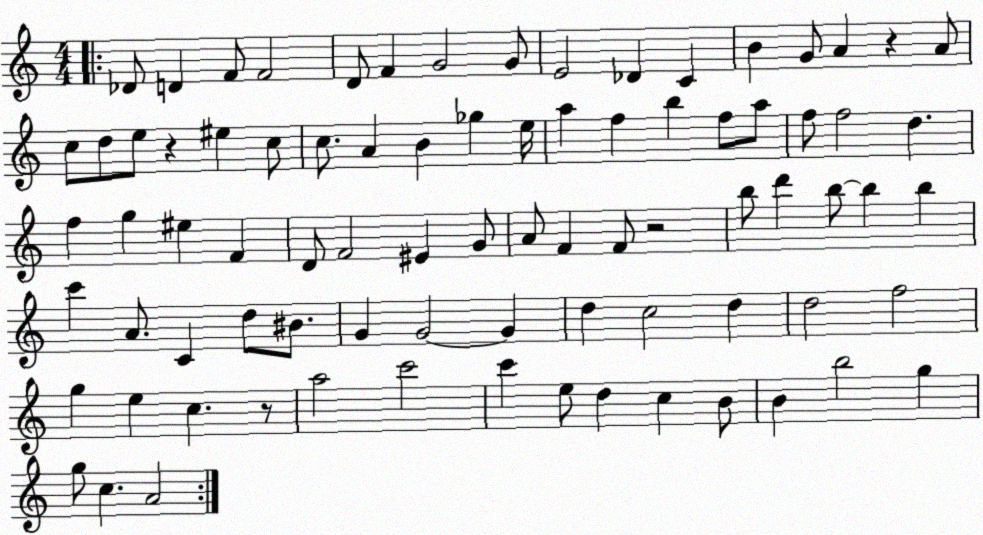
X:1
T:
M:4/4
L:1/8
K:C
|: _D =D2 F F4 | D F2 G4 G | E4 _D2 C2 | B2 G A2 z2 A |
c d e z2 ^e2 c | c3/2 A2 B2 _g2 e/2 | a2 f2 b2 f a | f f4 d3 |
f2 g2 ^e2 F2 | D F4 ^E2 G | A F2 F z4 | b d'2 b- b2 b2 |
c'2 A3/2 C2 d ^B3/2 | G2 G4- G2 | d2 c4 d2 | d4 f4 |
g2 e2 c3 z | a4 c'4 | c'2 e d2 c2 B | B2 b4 g2 |
g c3 A4 :|